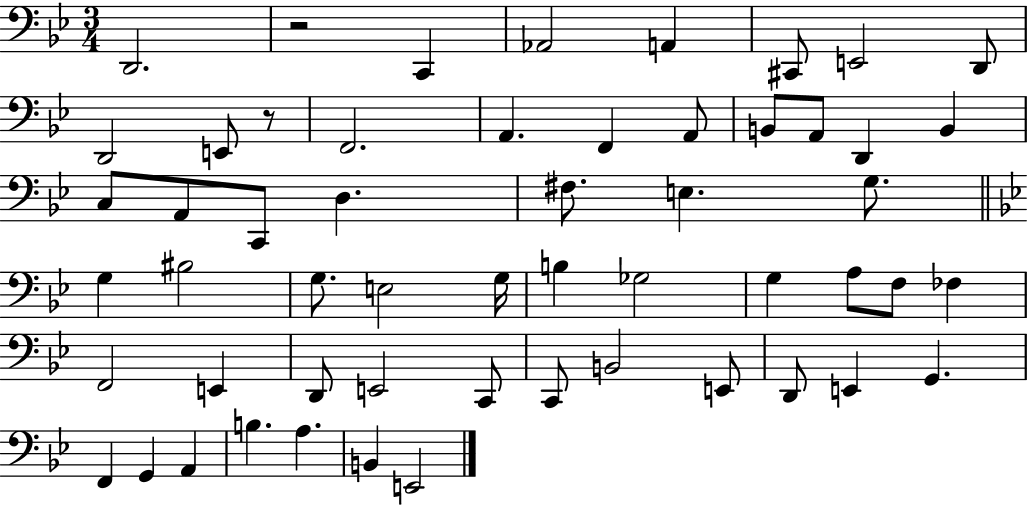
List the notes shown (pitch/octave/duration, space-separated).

D2/h. R/h C2/q Ab2/h A2/q C#2/e E2/h D2/e D2/h E2/e R/e F2/h. A2/q. F2/q A2/e B2/e A2/e D2/q B2/q C3/e A2/e C2/e D3/q. F#3/e. E3/q. G3/e. G3/q B#3/h G3/e. E3/h G3/s B3/q Gb3/h G3/q A3/e F3/e Fb3/q F2/h E2/q D2/e E2/h C2/e C2/e B2/h E2/e D2/e E2/q G2/q. F2/q G2/q A2/q B3/q. A3/q. B2/q E2/h